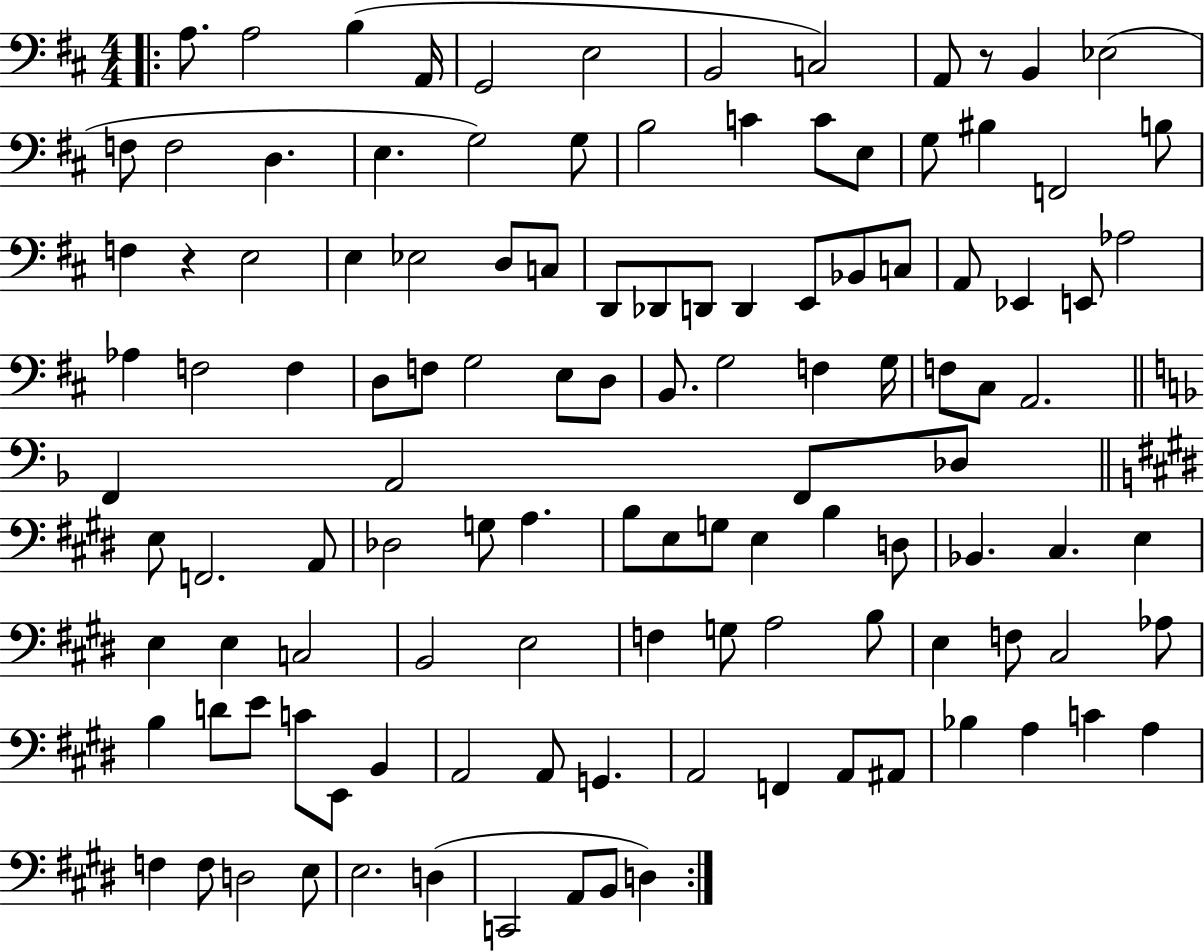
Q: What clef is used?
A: bass